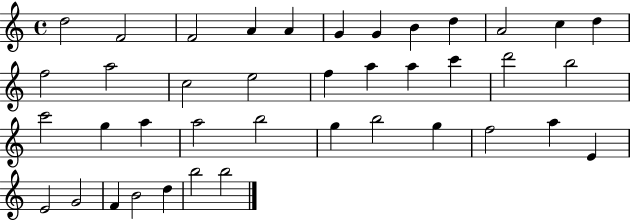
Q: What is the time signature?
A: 4/4